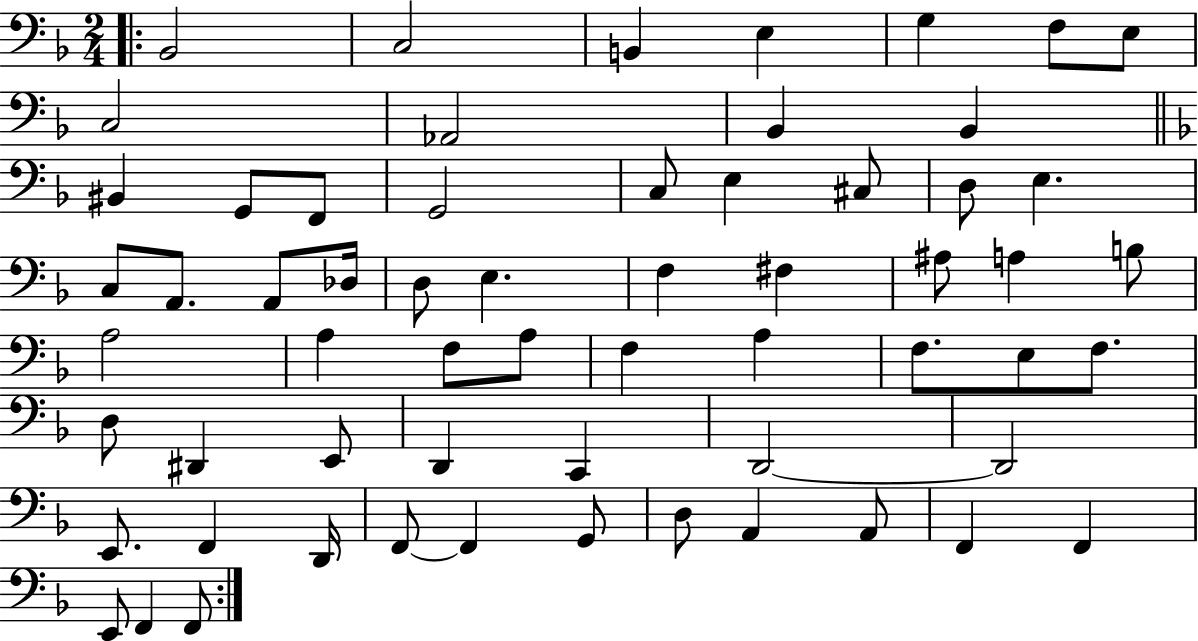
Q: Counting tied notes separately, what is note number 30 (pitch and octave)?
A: A3